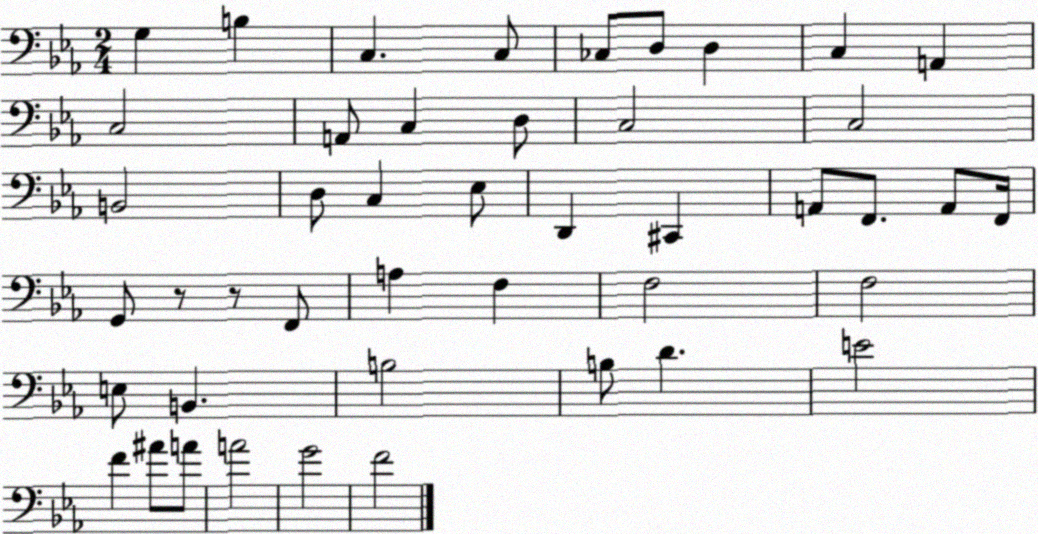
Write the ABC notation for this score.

X:1
T:
M:2/4
L:1/8
K:Eb clef=bass
G,2 =B,2 | C,3 C, | _C, D, D,2 | C,2 =A,,2 |
C,4 | =A,, C,2 D, | C,4 | C,4 |
=B,,4 | D, C,2 E, | D,,2 ^C,,2 | =A,, F,,3/2 =A,, F,,/2 |
G,, z z F,, | =A,2 F,2 | F,4 | F,4 |
=E, =B,,3 | =B,4 | =B, D3 | =E4 |
F2 ^A =A | =A4 | G4 | F4 |]